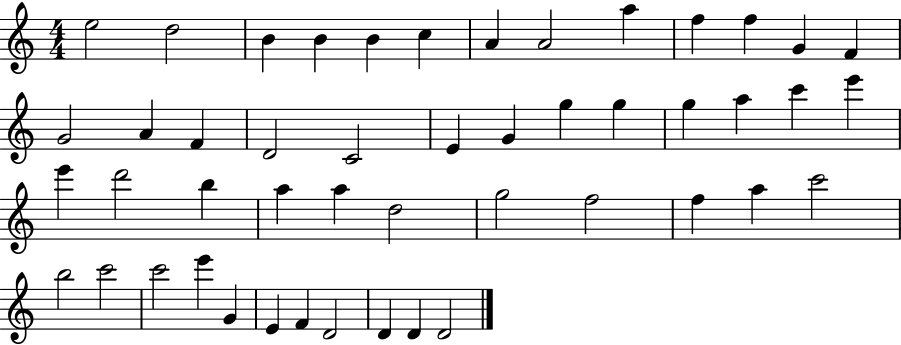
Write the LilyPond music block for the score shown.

{
  \clef treble
  \numericTimeSignature
  \time 4/4
  \key c \major
  e''2 d''2 | b'4 b'4 b'4 c''4 | a'4 a'2 a''4 | f''4 f''4 g'4 f'4 | \break g'2 a'4 f'4 | d'2 c'2 | e'4 g'4 g''4 g''4 | g''4 a''4 c'''4 e'''4 | \break e'''4 d'''2 b''4 | a''4 a''4 d''2 | g''2 f''2 | f''4 a''4 c'''2 | \break b''2 c'''2 | c'''2 e'''4 g'4 | e'4 f'4 d'2 | d'4 d'4 d'2 | \break \bar "|."
}